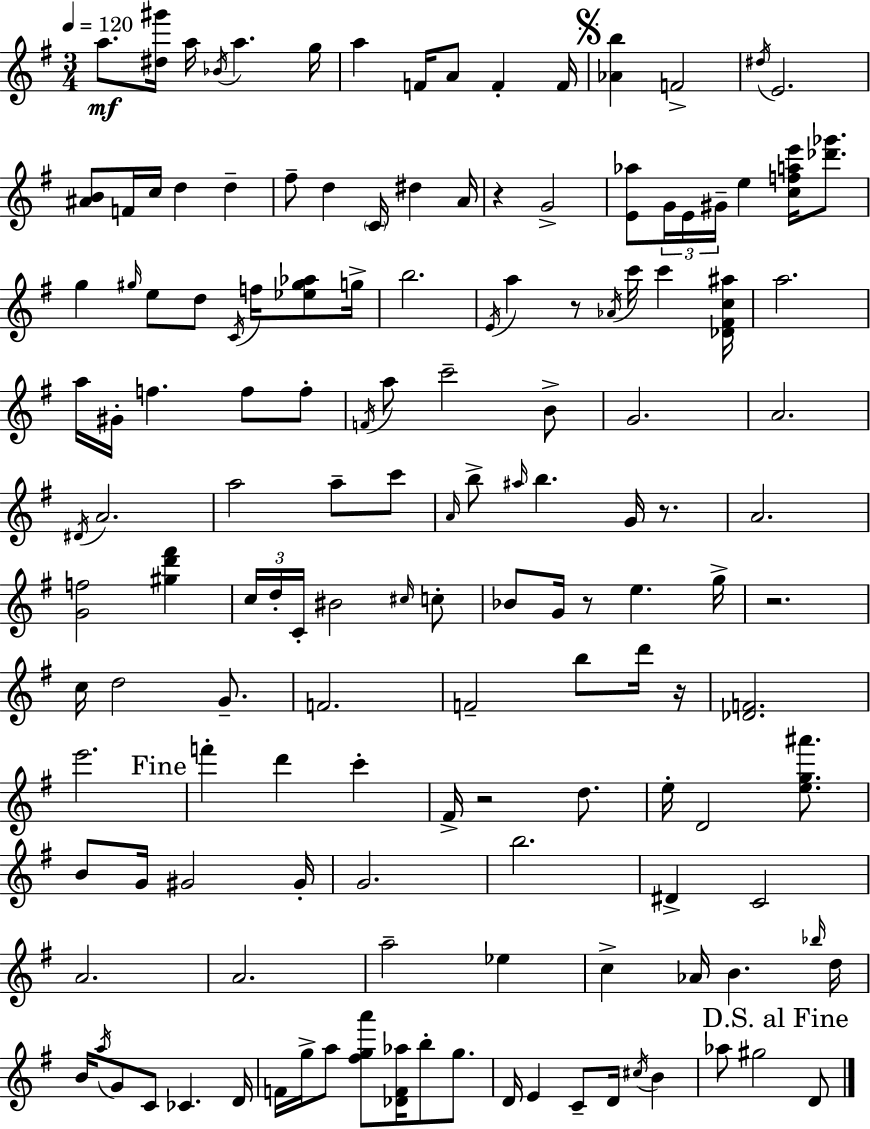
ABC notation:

X:1
T:
M:3/4
L:1/8
Q:1/4=120
K:Em
!mf!a3/2 [^d^g']/2 a/2 {/_B/2} a3 =g/2 | a2 =F/2 A .=F2 =F/2 !segno!| [_Ab]2 !accent!=F4 | {/^d/2} E6 |
[^AB] =F/2 c/2 d2 !tenuto!d2 | !tenuto!f d2 C/2 ^d2 A/2 | z2 !accent!G4 | [E_a] (3G/2 E/2 !tenuto!^G/2 e2 [c=f=ae']/2 [_d'_g']3/2 |
g2 {^g/2} e d {/C/2} =f/2 [_e^g_a] !accent!=g/2 | b6 | {/E/2} a2 z {/_A/2} c'/2 c'2 [_DFc^a]/2 | a6 |
a/2 .^G/2 =f3 =f .=f | {/=F/2} a !tenuto!c'4 !accent!B | G6 | A6 |
{/^D/2} A6 | a4 !tenuto!a c' | {A/2} !accent!b {^a/2} b3 G/2 z3/2 | A6 |
[G=f]4 [^gd'^f']2 | (3c/2 .d/2 .C/2 ^B4 {^c/2} .=c | _B G/2 z e3 !accent!g/2 | z6 |
c/2 d4 !tenuto!G3/2 | =F6 | !tenuto!=F4 b d'/2 z/2 | [_D=F]6 |
e'6 "^Fine"| .=f'2 d'2 .c'2 | !accent!F/2 z4 d3/2 | .e/2 D4 [eg^a']3/2 |
B G/2 ^G4 .^G/2 | G6 | b6 | !accent!^D2 C4 |
A6 | A6 | !tenuto!a4 _e2 | !accent!c2 _A/2 B3 {_b/2} d/2 |
B/2 {/a/2} G C _C3 D/2 | =F/2 !accent!g/2 a [^fga'] [_D=F_a]/2 .b g3/2 | D/2 E2 !tenuto!C D/2 {/^c/2} B2 | _a ^g4 D "^D.S. al Fine"|]